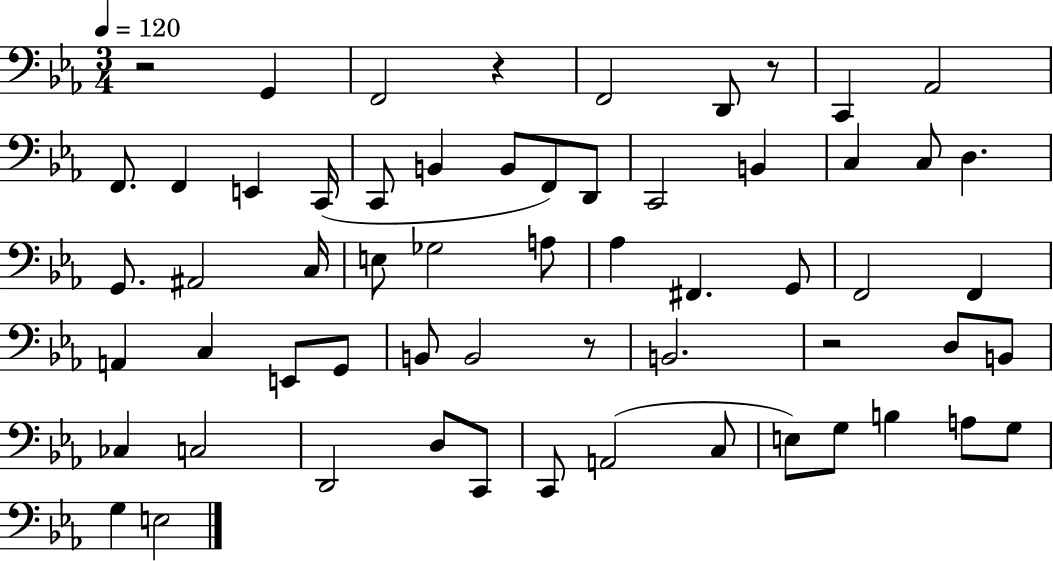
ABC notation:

X:1
T:
M:3/4
L:1/8
Q:1/4=120
K:Eb clef=bass
z4 G,,2 | F,,4 z2 | F,,4 D,, z | C,,2 A,,4 |
F,,3/2 F,,2 =E,,2 (C,,/2 | C,, =B,,2 =B,, F,,) D,, | C,,4 =B,,2 | C,2 C, D,3 |
G,,3/2 ^A,,4 C,/2 | =E, _G,4 =A, | A,2 ^F,,3 G,, | F,,4 F,,2 |
=A,,2 C,2 =E,, G,, | =B,, =B,,4 z | =B,,6 | z4 D, =B,, |
_C,2 =C,4 | D,,4 D, C,, | C,, (=A,,4 C, | =E,) G, =B,2 =A, G, |
G,2 =E,4 |]